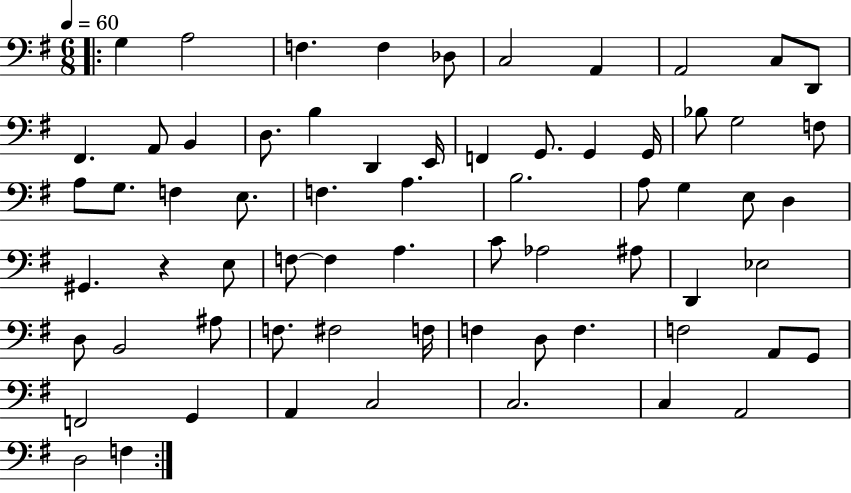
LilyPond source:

{
  \clef bass
  \numericTimeSignature
  \time 6/8
  \key g \major
  \tempo 4 = 60
  \repeat volta 2 { \bar ".|:" g4 a2 | f4. f4 des8 | c2 a,4 | a,2 c8 d,8 | \break fis,4. a,8 b,4 | d8. b4 d,4 e,16 | f,4 g,8. g,4 g,16 | bes8 g2 f8 | \break a8 g8. f4 e8. | f4. a4. | b2. | a8 g4 e8 d4 | \break gis,4. r4 e8 | f8~ f4 a4. | c'8 aes2 ais8 | d,4 ees2 | \break d8 b,2 ais8 | f8. fis2 f16 | f4 d8 f4. | f2 a,8 g,8 | \break f,2 g,4 | a,4 c2 | c2. | c4 a,2 | \break d2 f4 | }
}